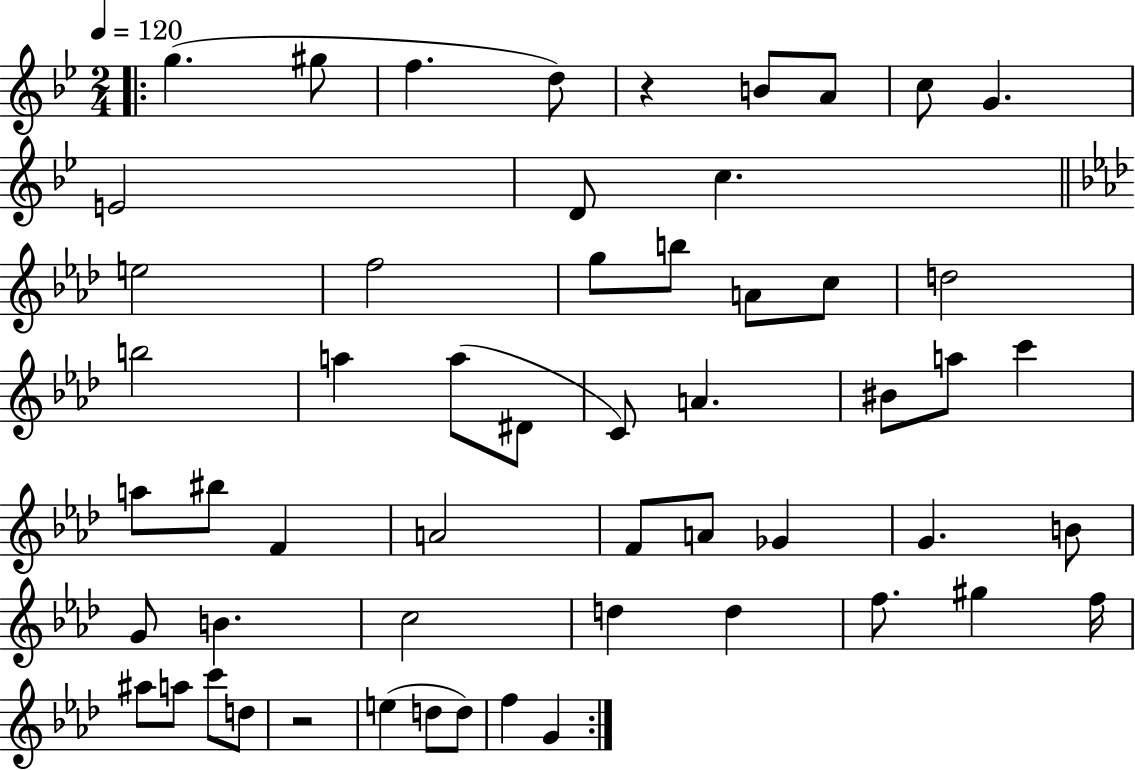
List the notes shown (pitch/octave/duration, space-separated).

G5/q. G#5/e F5/q. D5/e R/q B4/e A4/e C5/e G4/q. E4/h D4/e C5/q. E5/h F5/h G5/e B5/e A4/e C5/e D5/h B5/h A5/q A5/e D#4/e C4/e A4/q. B#4/e A5/e C6/q A5/e B#5/e F4/q A4/h F4/e A4/e Gb4/q G4/q. B4/e G4/e B4/q. C5/h D5/q D5/q F5/e. G#5/q F5/s A#5/e A5/e C6/e D5/e R/h E5/q D5/e D5/e F5/q G4/q